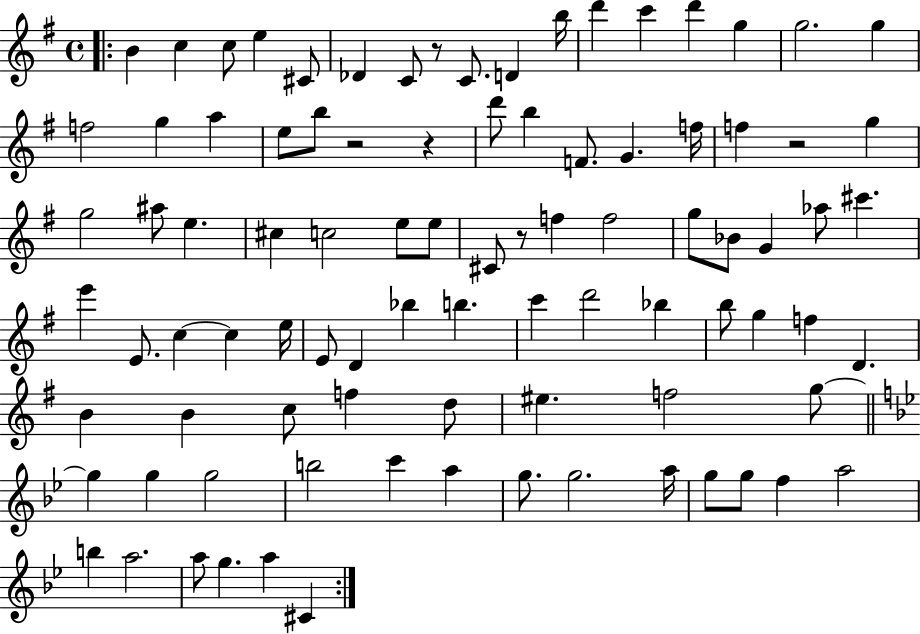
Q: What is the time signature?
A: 4/4